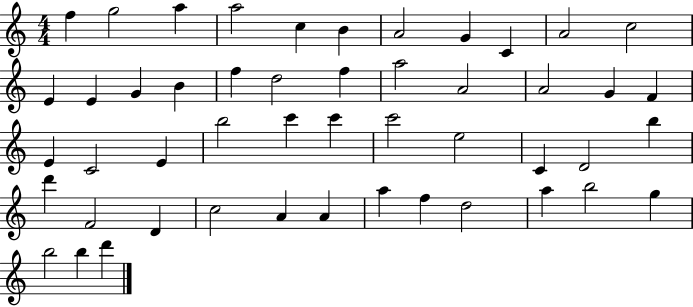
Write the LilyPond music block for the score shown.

{
  \clef treble
  \numericTimeSignature
  \time 4/4
  \key c \major
  f''4 g''2 a''4 | a''2 c''4 b'4 | a'2 g'4 c'4 | a'2 c''2 | \break e'4 e'4 g'4 b'4 | f''4 d''2 f''4 | a''2 a'2 | a'2 g'4 f'4 | \break e'4 c'2 e'4 | b''2 c'''4 c'''4 | c'''2 e''2 | c'4 d'2 b''4 | \break d'''4 f'2 d'4 | c''2 a'4 a'4 | a''4 f''4 d''2 | a''4 b''2 g''4 | \break b''2 b''4 d'''4 | \bar "|."
}